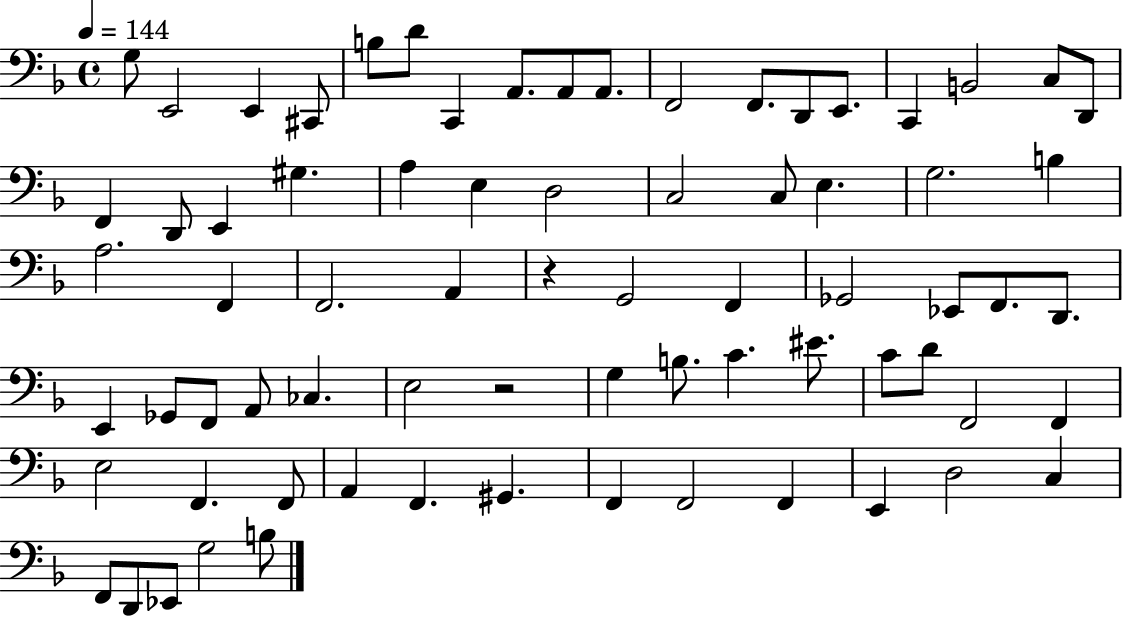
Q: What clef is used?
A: bass